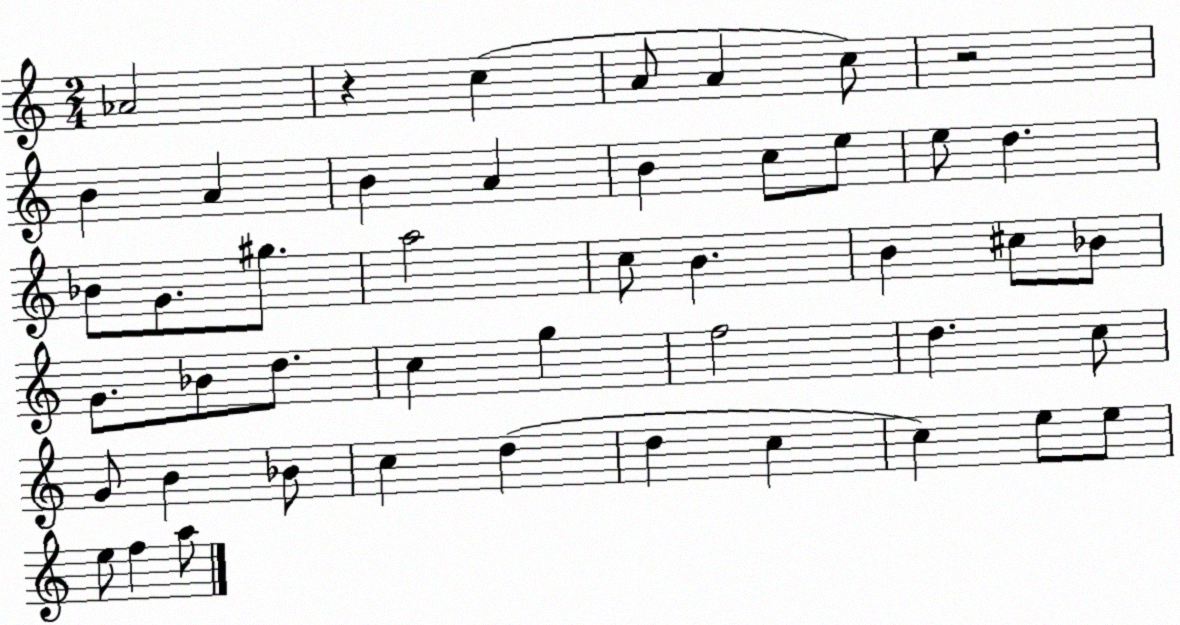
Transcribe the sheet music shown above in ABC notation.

X:1
T:
M:2/4
L:1/8
K:C
_A4 | z2 (c2 | A A2 c) | z4 |
B2 A2 | B2 A2 | B2 c e | e d3 |
_B G3/2 ^g3/2 | a4 | c B3 | B2 ^c _B |
G3/2 _B d3/2 | c2 g2 | f4 | d3 c |
G B2 _B | c2 (d2 | d2 c2 | c2) e e |
e f2 a |]